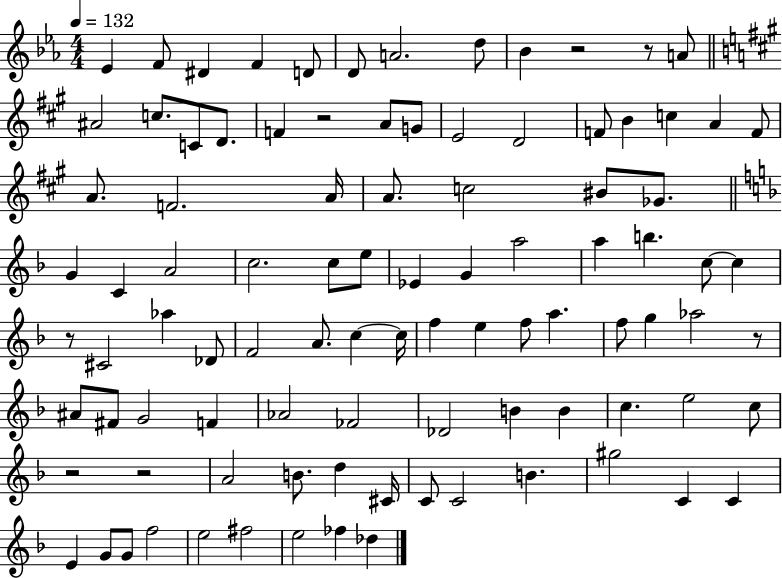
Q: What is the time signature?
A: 4/4